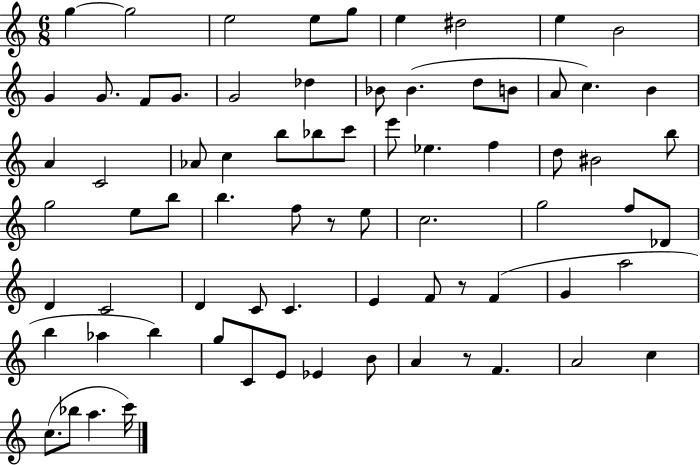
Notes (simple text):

G5/q G5/h E5/h E5/e G5/e E5/q D#5/h E5/q B4/h G4/q G4/e. F4/e G4/e. G4/h Db5/q Bb4/e Bb4/q. D5/e B4/e A4/e C5/q. B4/q A4/q C4/h Ab4/e C5/q B5/e Bb5/e C6/e E6/e Eb5/q. F5/q D5/e B#4/h B5/e G5/h E5/e B5/e B5/q. F5/e R/e E5/e C5/h. G5/h F5/e Db4/e D4/q C4/h D4/q C4/e C4/q. E4/q F4/e R/e F4/q G4/q A5/h B5/q Ab5/q B5/q G5/e C4/e E4/e Eb4/q B4/e A4/q R/e F4/q. A4/h C5/q C5/e. Bb5/e A5/q. C6/s